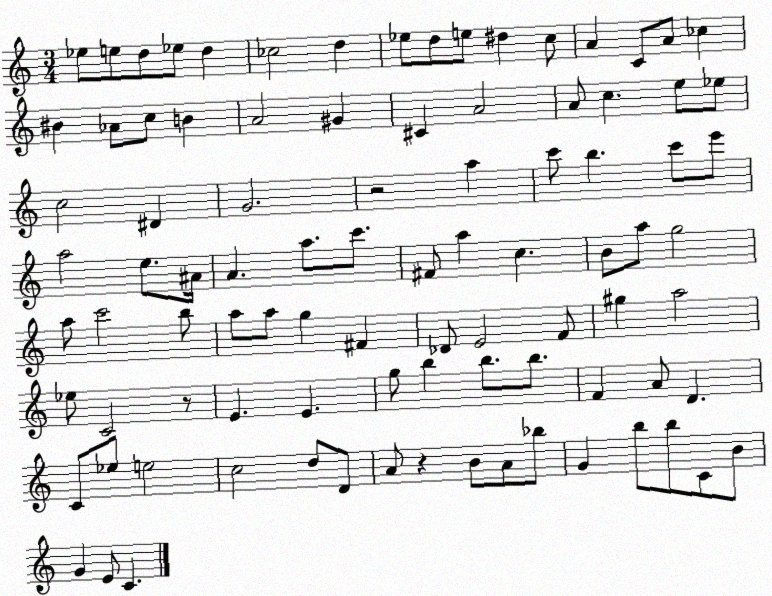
X:1
T:
M:3/4
L:1/8
K:C
_e =e d _e d2 | _c4 d2 | _e d =e ^d2 c | A2 C A _c2 |
^B2 _A c =B2 | A4 ^G2 | ^C2 A4 | A c3 e _e |
c4 ^D2 | G6 | z4 a2 | c' b3 c' e' |
a4 e3/2 ^A/2 | A3 a3/2 c'3/2 | ^F a2 c3 | B a g4 |
a c'4 b | a a g2 ^F2 | _D E4 F | ^g2 a4 |
_e C4 z | E3 E3 | g b2 b3/2 b3/2 | F2 A D3 |
C _e =e4 | c4 d D | A z2 B A _b | G2 b b C B |
G2 E C3 |]